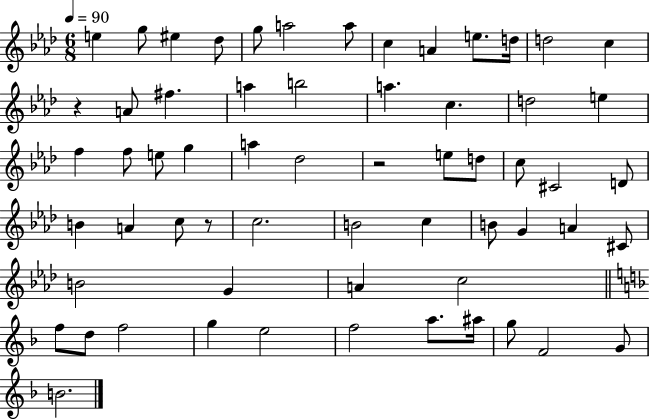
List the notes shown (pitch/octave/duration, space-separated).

E5/q G5/e E#5/q Db5/e G5/e A5/h A5/e C5/q A4/q E5/e. D5/s D5/h C5/q R/q A4/e F#5/q. A5/q B5/h A5/q. C5/q. D5/h E5/q F5/q F5/e E5/e G5/q A5/q Db5/h R/h E5/e D5/e C5/e C#4/h D4/e B4/q A4/q C5/e R/e C5/h. B4/h C5/q B4/e G4/q A4/q C#4/e B4/h G4/q A4/q C5/h F5/e D5/e F5/h G5/q E5/h F5/h A5/e. A#5/s G5/e F4/h G4/e B4/h.